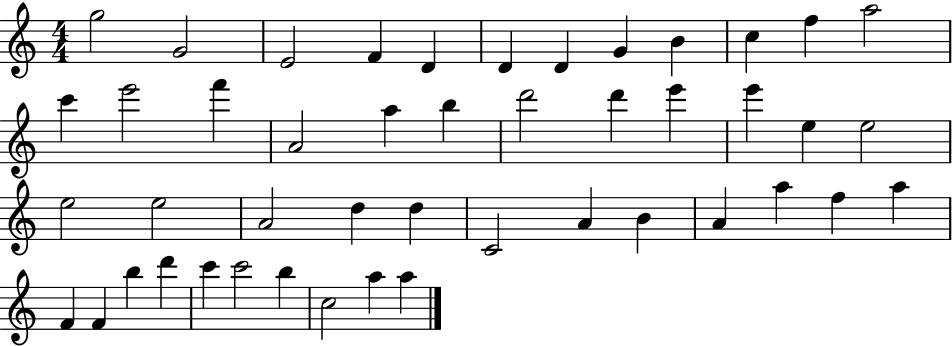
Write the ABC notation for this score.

X:1
T:
M:4/4
L:1/8
K:C
g4 G4 | E4 F2 D2 | D2 D2 G2 B2 | c2 f2 a4 |
c'2 e'4 f'2 | A4 a2 b2 | d'4 d'2 e'2 | e'2 e2 e4 |
e4 e4 | A4 d2 d2 | C4 A2 B2 | A2 a2 f2 a2 |
F2 F2 b2 d'2 | c'2 c'4 b2 | c4 a2 a2 |]